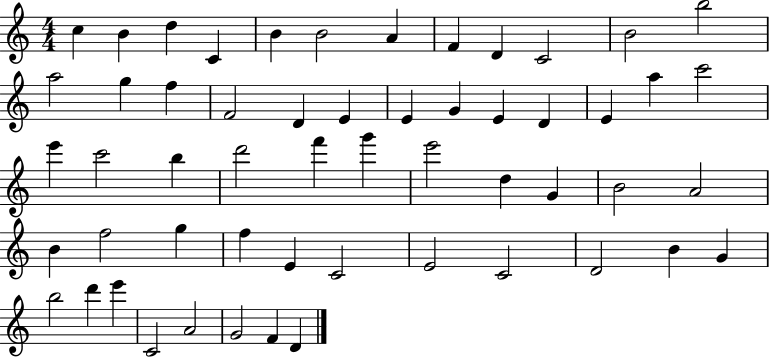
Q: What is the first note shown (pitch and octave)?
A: C5